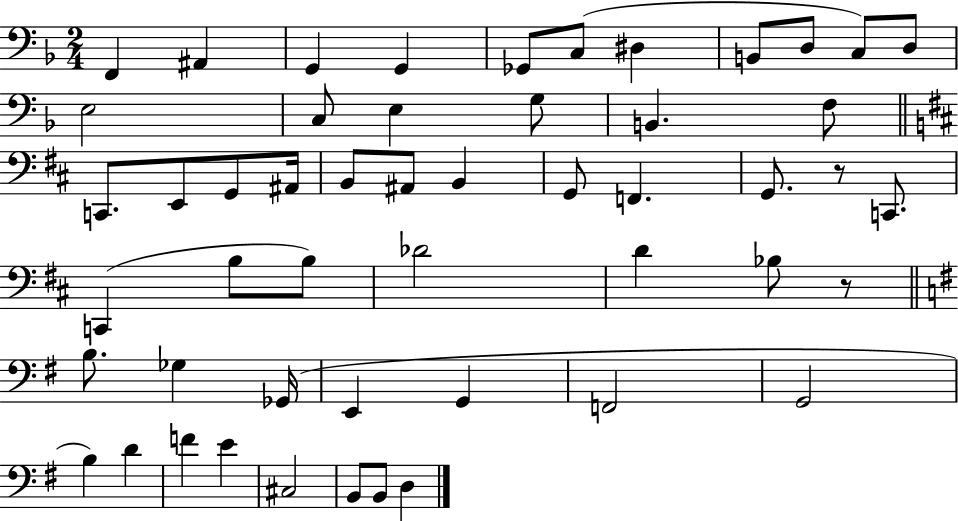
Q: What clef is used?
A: bass